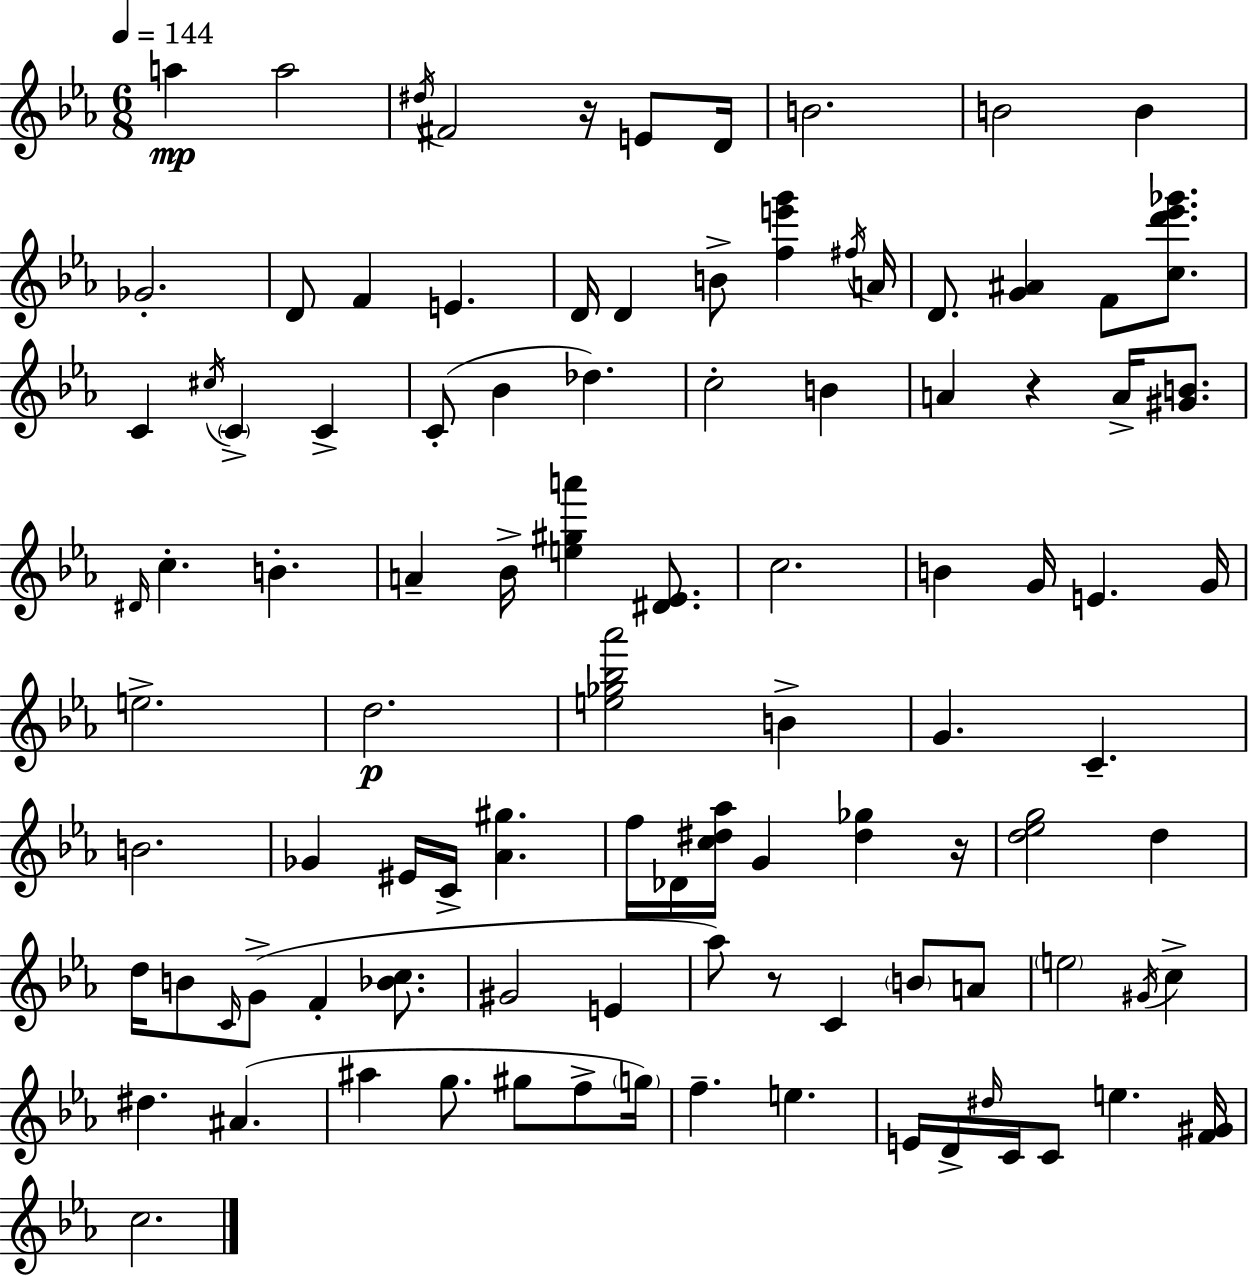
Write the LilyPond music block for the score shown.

{
  \clef treble
  \numericTimeSignature
  \time 6/8
  \key ees \major
  \tempo 4 = 144
  a''4\mp a''2 | \acciaccatura { dis''16 } fis'2 r16 e'8 d'16 | b'2. | b'2 b'4 | \break ges'2.-. | d'8 f'4 e'4. | d'16 d'4 b'8-> <f'' e''' g'''>4 \acciaccatura { fis''16 } a'16 | d'8. <g' ais'>4 f'8 <c'' d''' ees''' ges'''>8. | \break c'4 \acciaccatura { cis''16 } \parenthesize c'4-> c'4-> | c'8-.( bes'4 des''4.) | c''2-. b'4 | a'4 r4 a'16-> <gis' b'>8. | \break \grace { dis'16 } c''4.-. b'4.-. | a'4-- bes'16-> <e'' gis'' a'''>4 <dis' ees'>8. | c''2. | b'4 g'16 e'4. g'16 | \break e''2.-> | d''2.\p | <e'' ges'' bes'' aes'''>2 b'4-> | g'4. c'4.-- | \break b'2. | ges'4 eis'16 c'16-> <aes' gis''>4. | f''16 des'16 <c'' dis'' aes''>16 g'4 <dis'' ges''>4 r16 | <d'' ees'' g''>2 d''4 | \break d''16 b'8 \grace { c'16 } g'8->( f'4-. <bes' c''>8. | gis'2 e'4 | aes''8) r8 c'4 \parenthesize b'8 a'8 | \parenthesize e''2 \acciaccatura { gis'16 } c''4-> | \break dis''4. ais'4.( | ais''4 g''8. gis''8 f''8-> \parenthesize g''16) | f''4.-- e''4. | e'16 d'16-> \grace { dis''16 } c'16 c'8 e''4. <f' gis'>16 | \break c''2. | \bar "|."
}